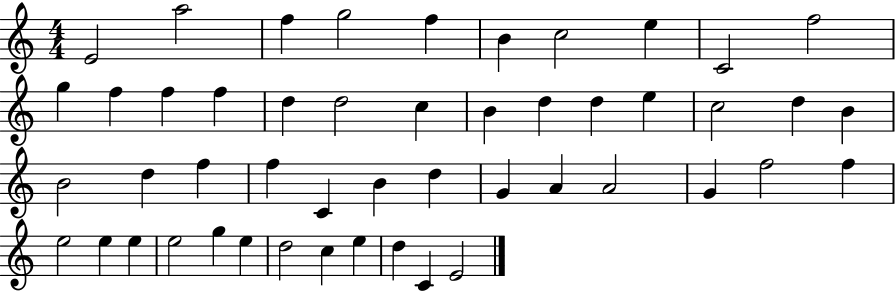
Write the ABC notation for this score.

X:1
T:
M:4/4
L:1/8
K:C
E4 a4 | f2 g4 f2 | B2 c4 e2 | C4 f4 |
g2 f2 f2 f2 | d2 d4 c2 | B2 d2 d2 e2 | c4 d2 B2 |
B4 d2 f2 | f2 C2 B2 d2 | G2 A2 A4 | G2 f4 f2 |
e4 e2 e2 | e4 g2 e2 | d4 c2 e2 | d2 C2 E4 |]